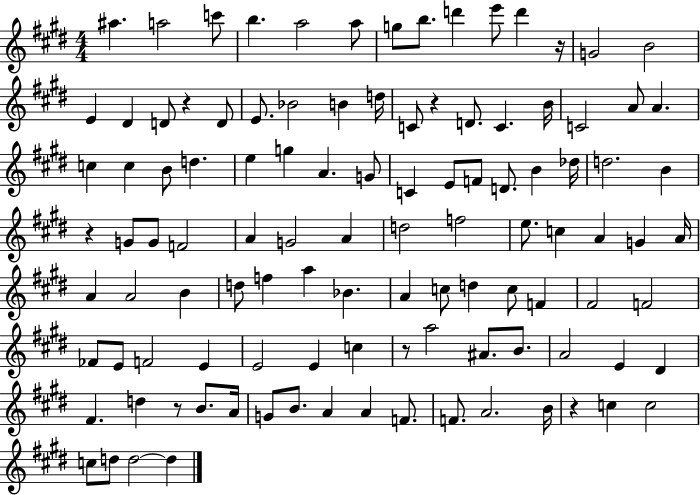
{
  \clef treble
  \numericTimeSignature
  \time 4/4
  \key e \major
  ais''4. a''2 c'''8 | b''4. a''2 a''8 | g''8 b''8. d'''4 e'''8 d'''4 r16 | g'2 b'2 | \break e'4 dis'4 d'8 r4 d'8 | e'8. bes'2 b'4 d''16 | c'8 r4 d'8. c'4. b'16 | c'2 a'8 a'4. | \break c''4 c''4 b'8 d''4. | e''4 g''4 a'4. g'8 | c'4 e'8 f'8 d'8. b'4 des''16 | d''2. b'4 | \break r4 g'8 g'8 f'2 | a'4 g'2 a'4 | d''2 f''2 | e''8. c''4 a'4 g'4 a'16 | \break a'4 a'2 b'4 | d''8 f''4 a''4 bes'4. | a'4 c''8 d''4 c''8 f'4 | fis'2 f'2 | \break fes'8 e'8 f'2 e'4 | e'2 e'4 c''4 | r8 a''2 ais'8. b'8. | a'2 e'4 dis'4 | \break fis'4. d''4 r8 b'8. a'16 | g'8 b'8. a'4 a'4 f'8. | f'8. a'2. b'16 | r4 c''4 c''2 | \break c''8 d''8 d''2~ d''4 | \bar "|."
}